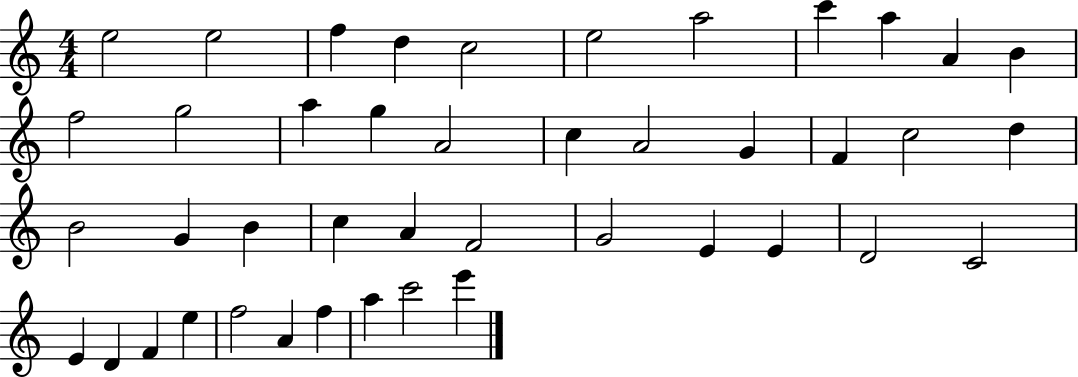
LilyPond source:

{
  \clef treble
  \numericTimeSignature
  \time 4/4
  \key c \major
  e''2 e''2 | f''4 d''4 c''2 | e''2 a''2 | c'''4 a''4 a'4 b'4 | \break f''2 g''2 | a''4 g''4 a'2 | c''4 a'2 g'4 | f'4 c''2 d''4 | \break b'2 g'4 b'4 | c''4 a'4 f'2 | g'2 e'4 e'4 | d'2 c'2 | \break e'4 d'4 f'4 e''4 | f''2 a'4 f''4 | a''4 c'''2 e'''4 | \bar "|."
}